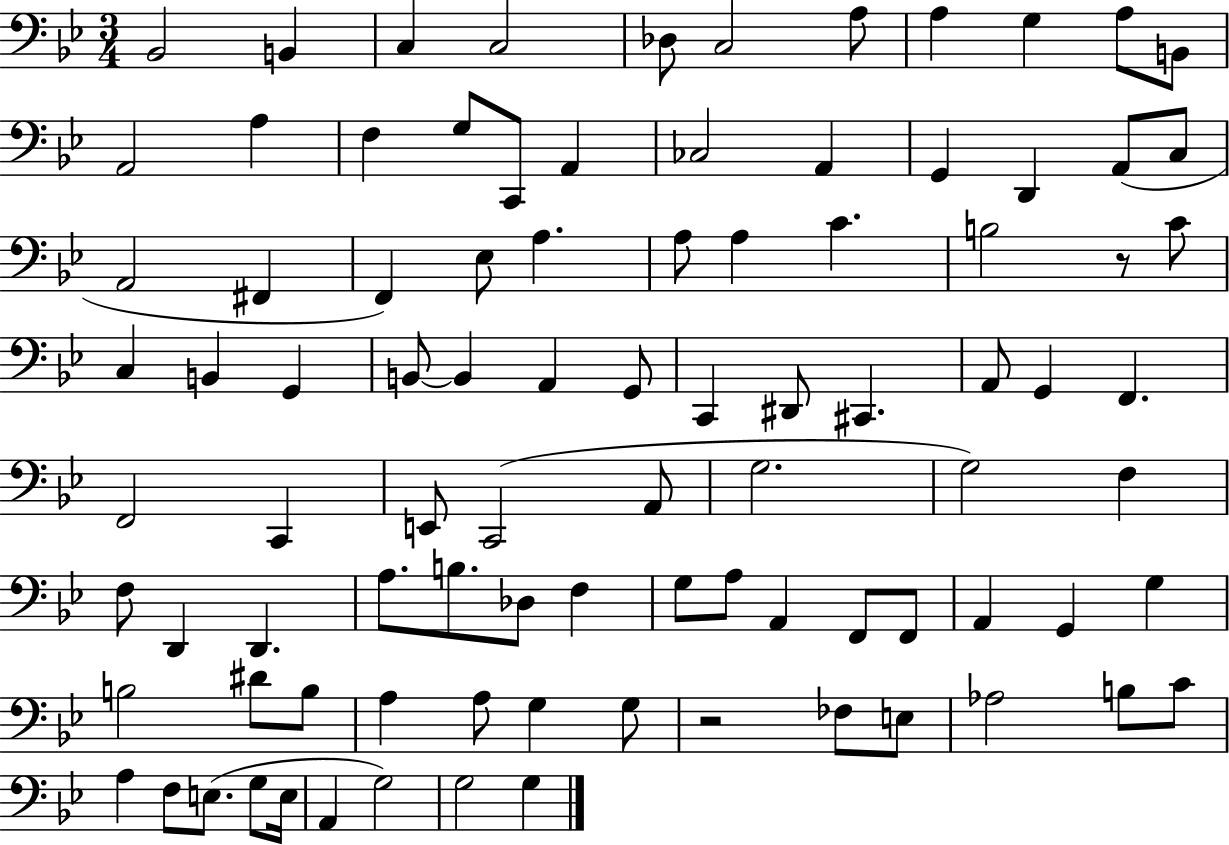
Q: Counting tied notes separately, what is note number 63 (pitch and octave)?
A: A3